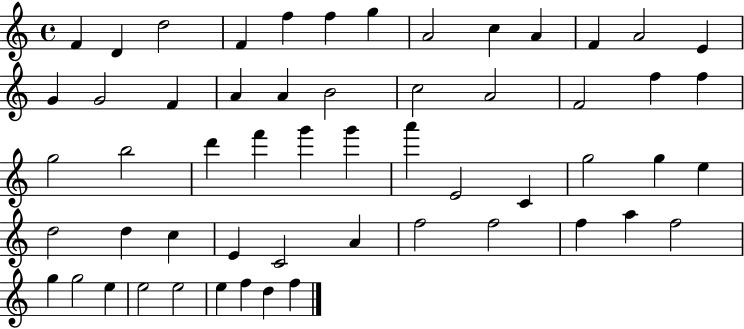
{
  \clef treble
  \time 4/4
  \defaultTimeSignature
  \key c \major
  f'4 d'4 d''2 | f'4 f''4 f''4 g''4 | a'2 c''4 a'4 | f'4 a'2 e'4 | \break g'4 g'2 f'4 | a'4 a'4 b'2 | c''2 a'2 | f'2 f''4 f''4 | \break g''2 b''2 | d'''4 f'''4 g'''4 g'''4 | a'''4 e'2 c'4 | g''2 g''4 e''4 | \break d''2 d''4 c''4 | e'4 c'2 a'4 | f''2 f''2 | f''4 a''4 f''2 | \break g''4 g''2 e''4 | e''2 e''2 | e''4 f''4 d''4 f''4 | \bar "|."
}